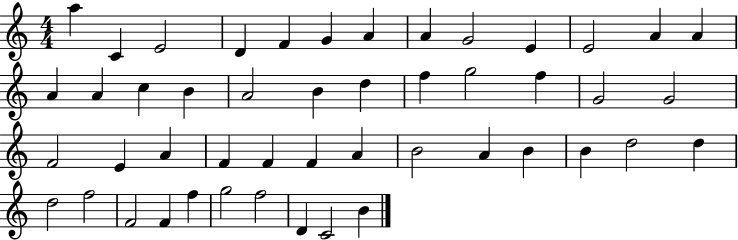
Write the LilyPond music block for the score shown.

{
  \clef treble
  \numericTimeSignature
  \time 4/4
  \key c \major
  a''4 c'4 e'2 | d'4 f'4 g'4 a'4 | a'4 g'2 e'4 | e'2 a'4 a'4 | \break a'4 a'4 c''4 b'4 | a'2 b'4 d''4 | f''4 g''2 f''4 | g'2 g'2 | \break f'2 e'4 a'4 | f'4 f'4 f'4 a'4 | b'2 a'4 b'4 | b'4 d''2 d''4 | \break d''2 f''2 | f'2 f'4 f''4 | g''2 f''2 | d'4 c'2 b'4 | \break \bar "|."
}